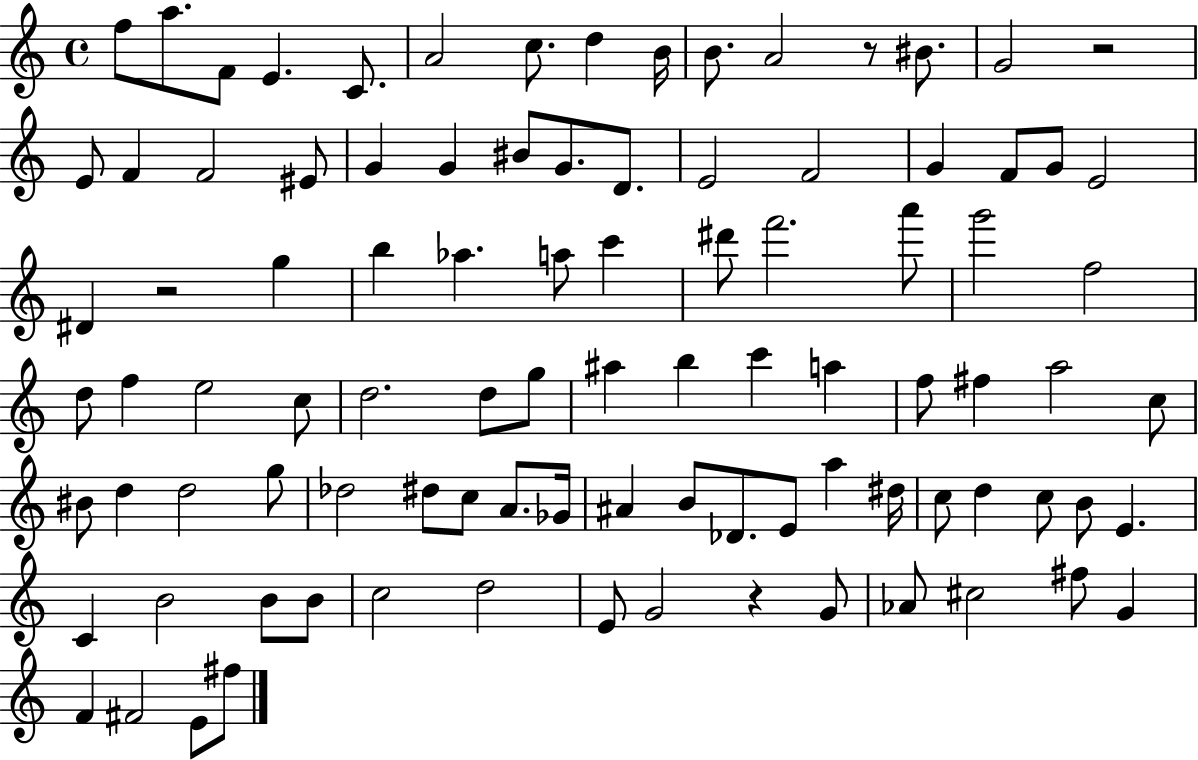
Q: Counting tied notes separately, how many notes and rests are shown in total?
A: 95